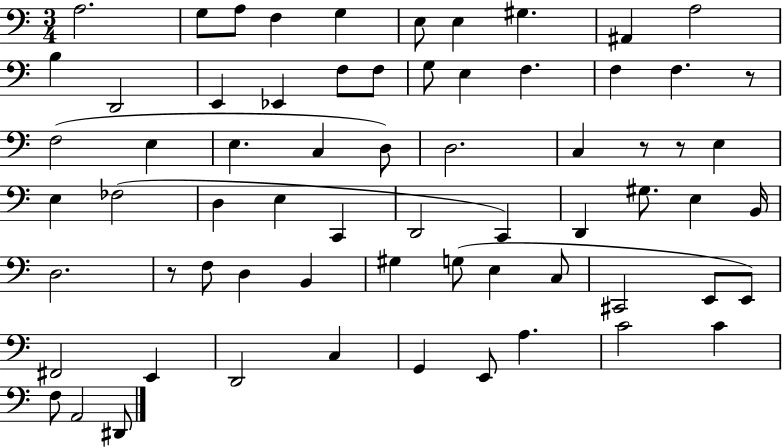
{
  \clef bass
  \numericTimeSignature
  \time 3/4
  \key c \major
  a2. | g8 a8 f4 g4 | e8 e4 gis4. | ais,4 a2 | \break b4 d,2 | e,4 ees,4 f8 f8 | g8 e4 f4. | f4 f4. r8 | \break f2( e4 | e4. c4 d8) | d2. | c4 r8 r8 e4 | \break e4 fes2( | d4 e4 c,4 | d,2 c,4) | d,4 gis8. e4 b,16 | \break d2. | r8 f8 d4 b,4 | gis4 g8( e4 c8 | cis,2 e,8 e,8) | \break fis,2 e,4 | d,2 c4 | g,4 e,8 a4. | c'2 c'4 | \break f8 a,2 dis,8 | \bar "|."
}